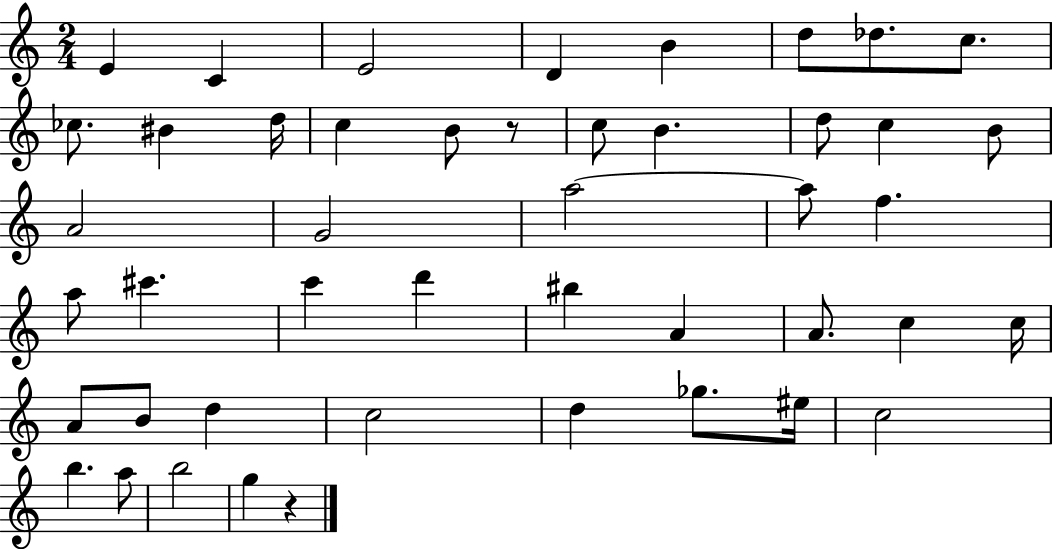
E4/q C4/q E4/h D4/q B4/q D5/e Db5/e. C5/e. Cb5/e. B#4/q D5/s C5/q B4/e R/e C5/e B4/q. D5/e C5/q B4/e A4/h G4/h A5/h A5/e F5/q. A5/e C#6/q. C6/q D6/q B#5/q A4/q A4/e. C5/q C5/s A4/e B4/e D5/q C5/h D5/q Gb5/e. E#5/s C5/h B5/q. A5/e B5/h G5/q R/q